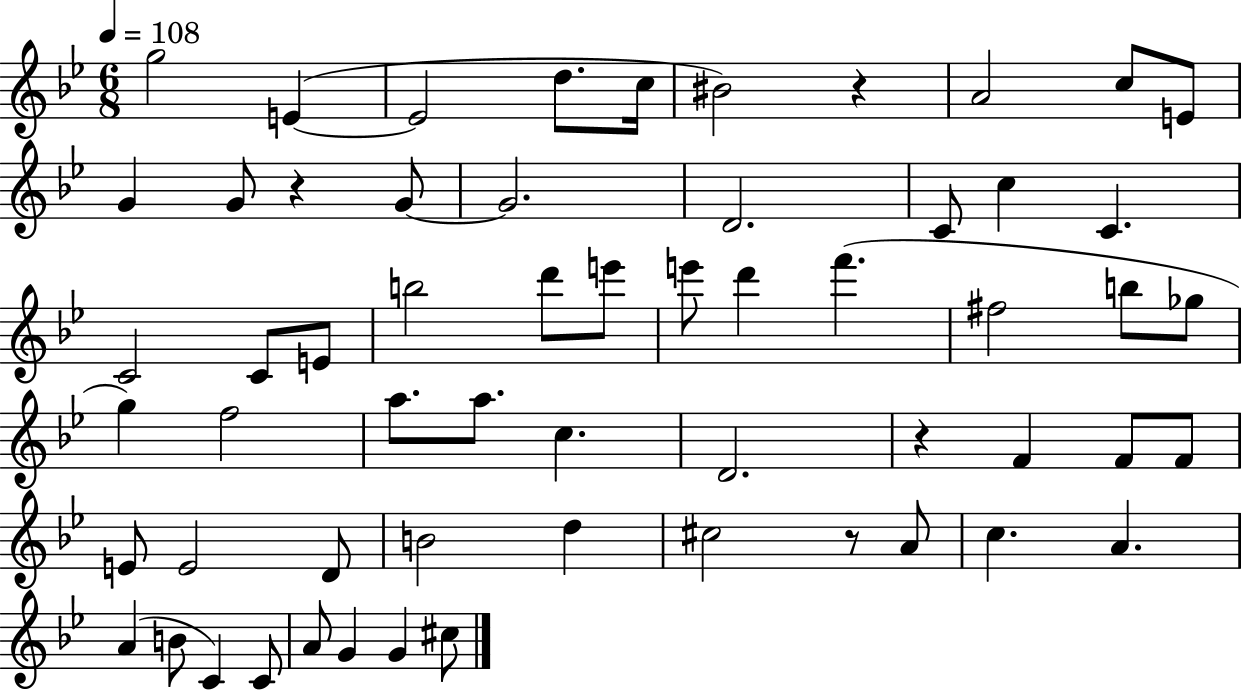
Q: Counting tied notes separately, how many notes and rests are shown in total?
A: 59